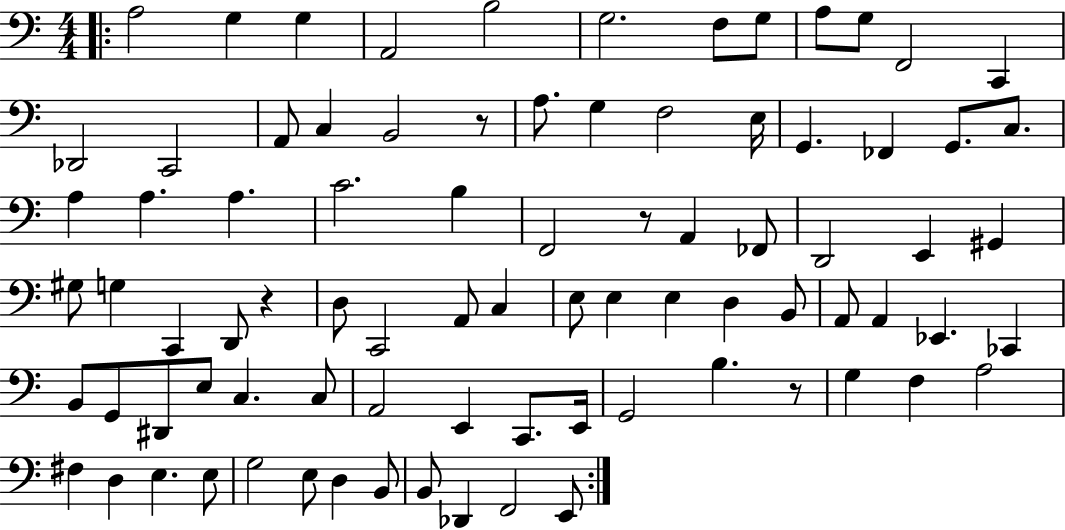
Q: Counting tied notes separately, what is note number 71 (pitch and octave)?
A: E3